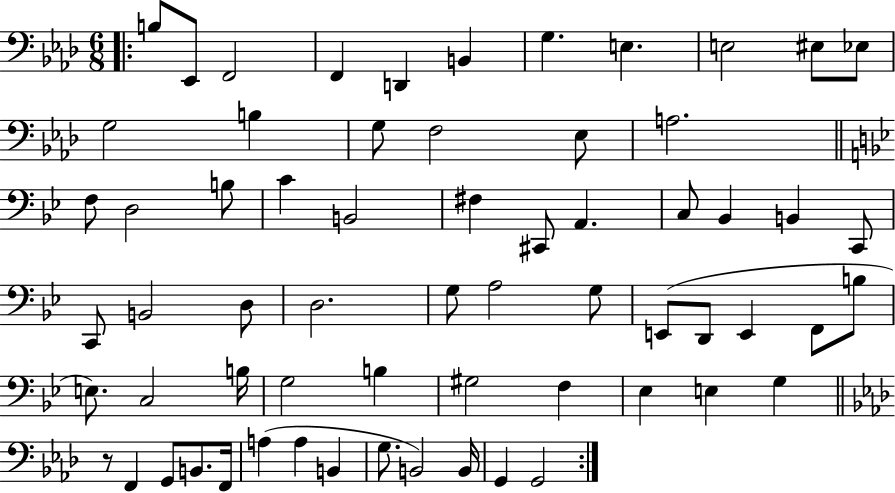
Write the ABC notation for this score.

X:1
T:
M:6/8
L:1/8
K:Ab clef=bass
|: =B, E,, F,,4 | F,,2 =D,,2 =B,,2 | G,3 =E,3 | =E,4 ^E, _E, |
G,4 =B,2 | G, F,4 E, | =A,6 ||
K:Bb clef=bass
F, D,4 =B, | C2 =B,,4 | ^F,2 ^C,, A,,3 | C, B,,2 =B,,2 C,, |
C,, =B,,4 D, | D,6 | G, A,4 G, | (=E,, D,, =E,,2 F,, =B, |
=E,3/2) C,4 =B,/2 | G,4 =B,2 | ^G,4 F,2 | E,2 =E,2 G,2 ||
K:Fm clef=bass
z F,,2 G,, =B,,3/2 F,,/2 | (=A,2 =A,2 =B,,2 | G,3/2 =B,,4) =B,,/2 | G,,2 G,,4 :|